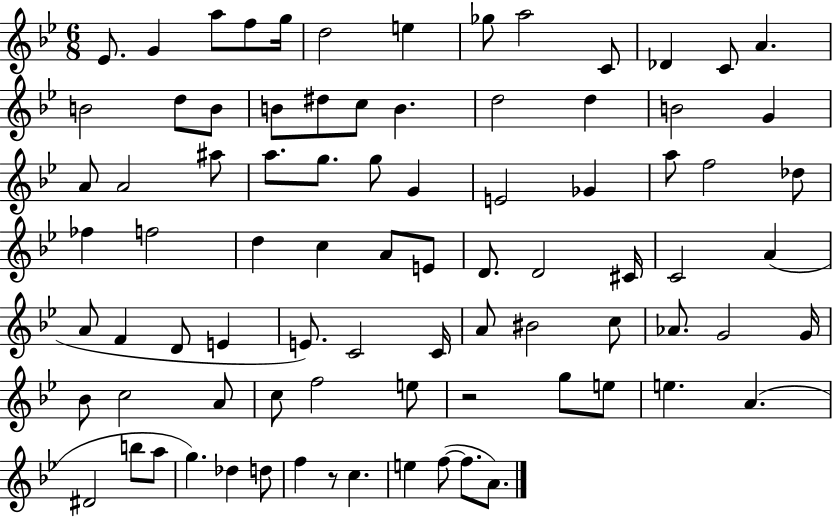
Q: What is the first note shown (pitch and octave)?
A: Eb4